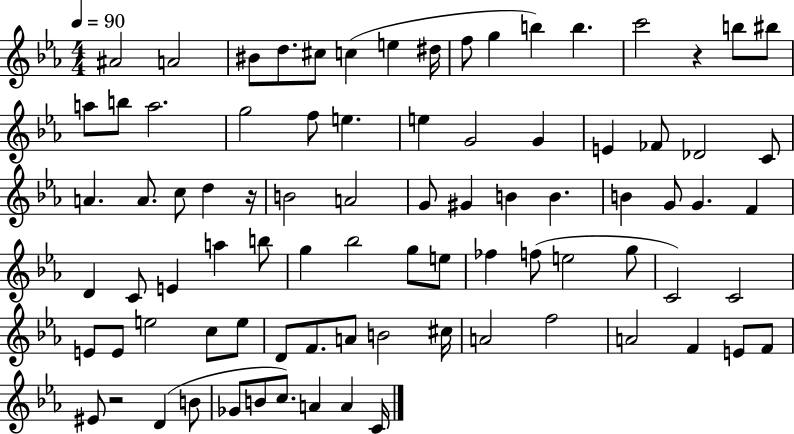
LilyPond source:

{
  \clef treble
  \numericTimeSignature
  \time 4/4
  \key ees \major
  \tempo 4 = 90
  ais'2 a'2 | bis'8 d''8. cis''8 c''4( e''4 dis''16 | f''8 g''4 b''4) b''4. | c'''2 r4 b''8 bis''8 | \break a''8 b''8 a''2. | g''2 f''8 e''4. | e''4 g'2 g'4 | e'4 fes'8 des'2 c'8 | \break a'4. a'8. c''8 d''4 r16 | b'2 a'2 | g'8 gis'4 b'4 b'4. | b'4 g'8 g'4. f'4 | \break d'4 c'8 e'4 a''4 b''8 | g''4 bes''2 g''8 e''8 | fes''4 f''8( e''2 g''8 | c'2) c'2 | \break e'8 e'8 e''2 c''8 e''8 | d'8 f'8. a'8 b'2 cis''16 | a'2 f''2 | a'2 f'4 e'8 f'8 | \break eis'8 r2 d'4( b'8 | ges'8 b'8 c''8.) a'4 a'4 c'16 | \bar "|."
}